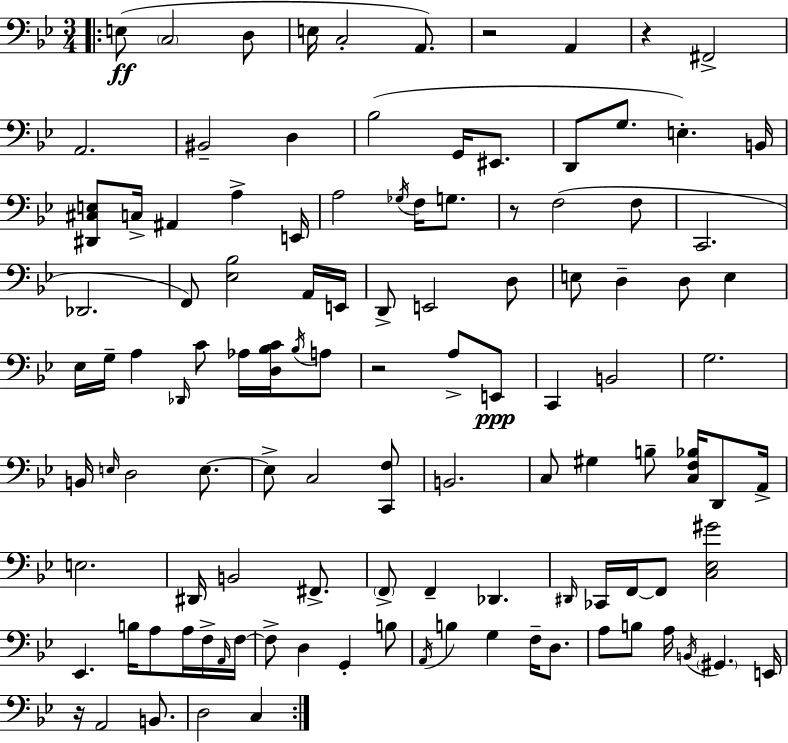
{
  \clef bass
  \numericTimeSignature
  \time 3/4
  \key bes \major
  \repeat volta 2 { \bar ".|:" e8(\ff \parenthesize c2 d8 | e16 c2-. a,8.) | r2 a,4 | r4 fis,2-> | \break a,2. | bis,2-- d4 | bes2( g,16 eis,8. | d,8 g8. e4.-.) b,16 | \break <dis, cis e>8 c16-> ais,4 a4-> e,16 | a2 \acciaccatura { ges16 } f16 g8. | r8 f2( f8 | c,2. | \break des,2. | f,8) <ees bes>2 a,16 e,16 | d,8-> e,2 d8 | e8 d4-- d8 e4 | \break ees16 g16-- a4 \grace { des,16 } c'8 aes16 <d bes c'>16 \acciaccatura { bes16 } a8 | r2 a8-> e,8\ppp | c,4 b,2 | g2. | \break b,16 \grace { e16 } d2 e8.~ | e8-> c2 <c, f>8 | b,2. | c8 gis4 b8-- <c f bes>16 d,8 a,16-> | \break e2. | dis,16 b,2 fis,8.-> | \parenthesize f,8-> f,4-- des,4. | \grace { dis,16 } ces,16 f,16~ f,8 <c ees gis'>2 | \break ees,4. b16 a8 a16 f16-> \grace { a,16 } f16~ | f8-> d4 g,4-. b8 | \acciaccatura { a,16 } b4 g4 f16-- d8. | a8 b8 a16 \acciaccatura { b,16 } \parenthesize gis,4. e,16 | \break r16 a,2 b,8. | d2 c4 | }
}